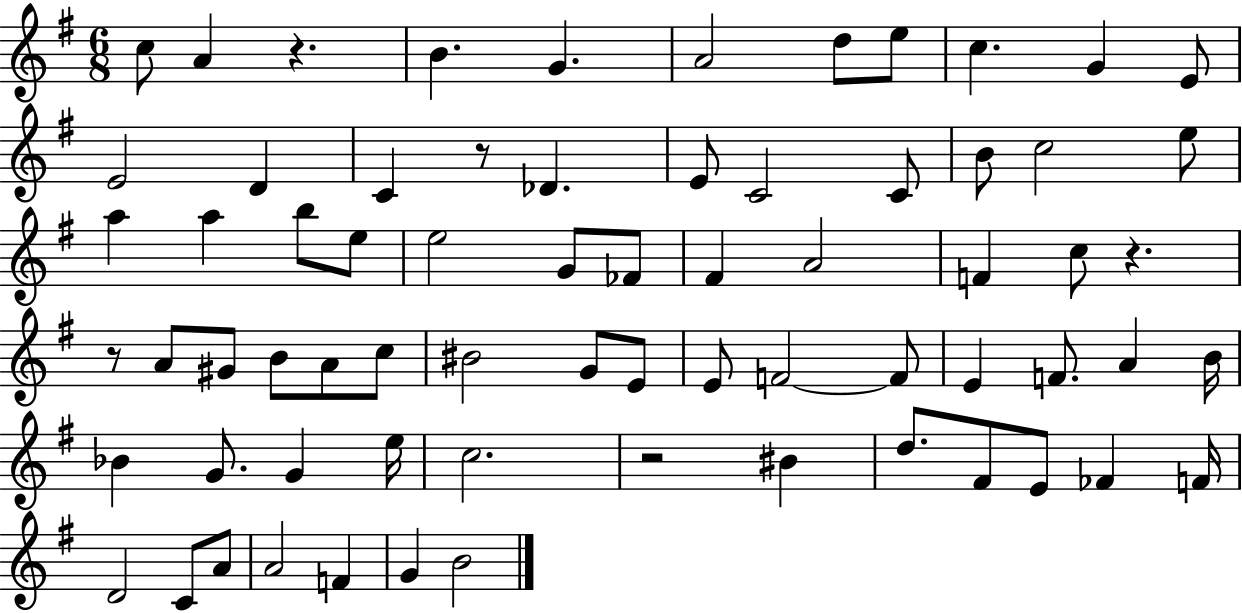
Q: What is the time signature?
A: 6/8